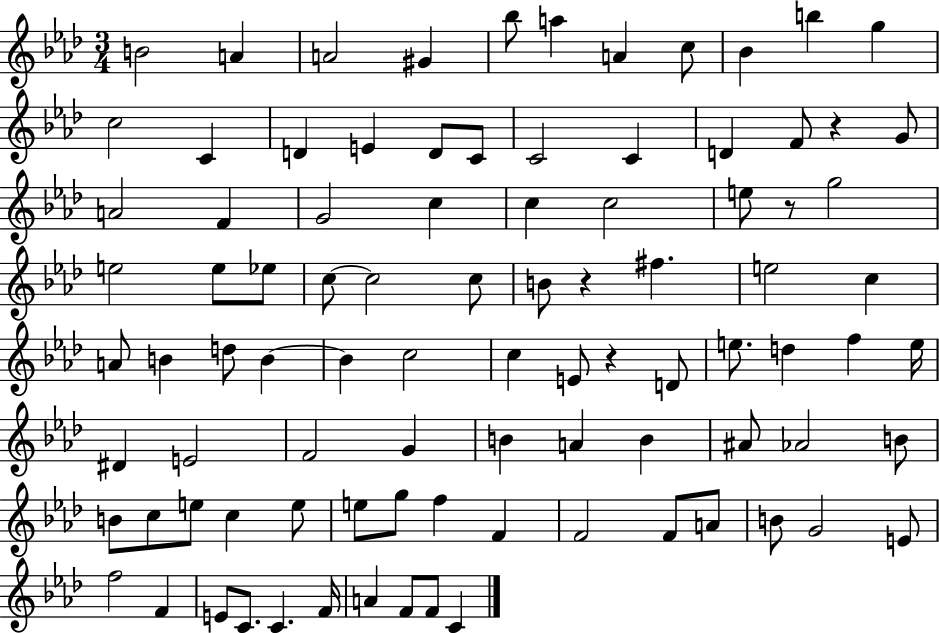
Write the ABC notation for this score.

X:1
T:
M:3/4
L:1/8
K:Ab
=B4 =A2 | =A4 ^G2 | b =a2 =A2 c | B2 =b2 g2 |
c4 C2 | =D2 =E2 =D C | C4 C2 | =D2 F z2 G |
=A4 F2 | G4 c2 | c2 c4 | =e z g4 |
=e4 =e _e | c- c4 c | =B z2 ^f3 | =e4 c2 |
=A =B2 =d =B2- | =B2 c4 | c2 =E z2 =D | =e3/2 =d2 f2 =e/2 |
^D2 =E4 | F4 G2 | =B2 =A2 =B2 | ^A _A4 =B |
=B c =e c2 =e | =e g f2 F2 | F4 F =A | =B G4 =E |
f4 F2 | =E C3/2 C3 F/2 | =A2 F F C2 |]